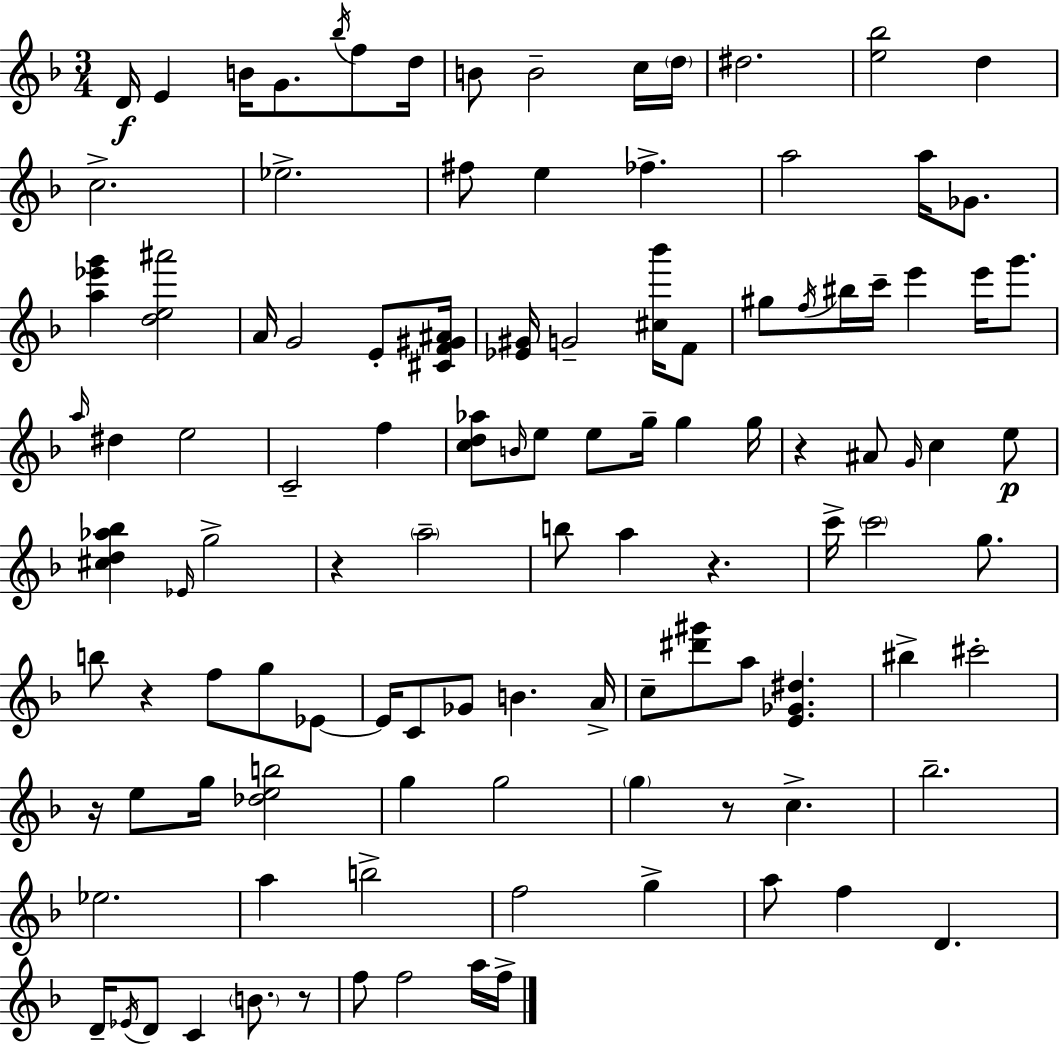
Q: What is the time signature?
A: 3/4